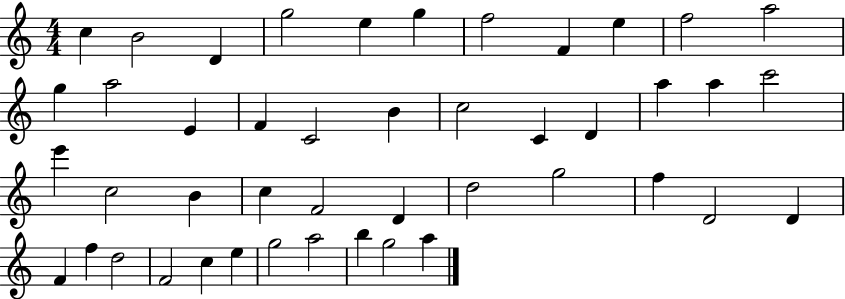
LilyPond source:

{
  \clef treble
  \numericTimeSignature
  \time 4/4
  \key c \major
  c''4 b'2 d'4 | g''2 e''4 g''4 | f''2 f'4 e''4 | f''2 a''2 | \break g''4 a''2 e'4 | f'4 c'2 b'4 | c''2 c'4 d'4 | a''4 a''4 c'''2 | \break e'''4 c''2 b'4 | c''4 f'2 d'4 | d''2 g''2 | f''4 d'2 d'4 | \break f'4 f''4 d''2 | f'2 c''4 e''4 | g''2 a''2 | b''4 g''2 a''4 | \break \bar "|."
}